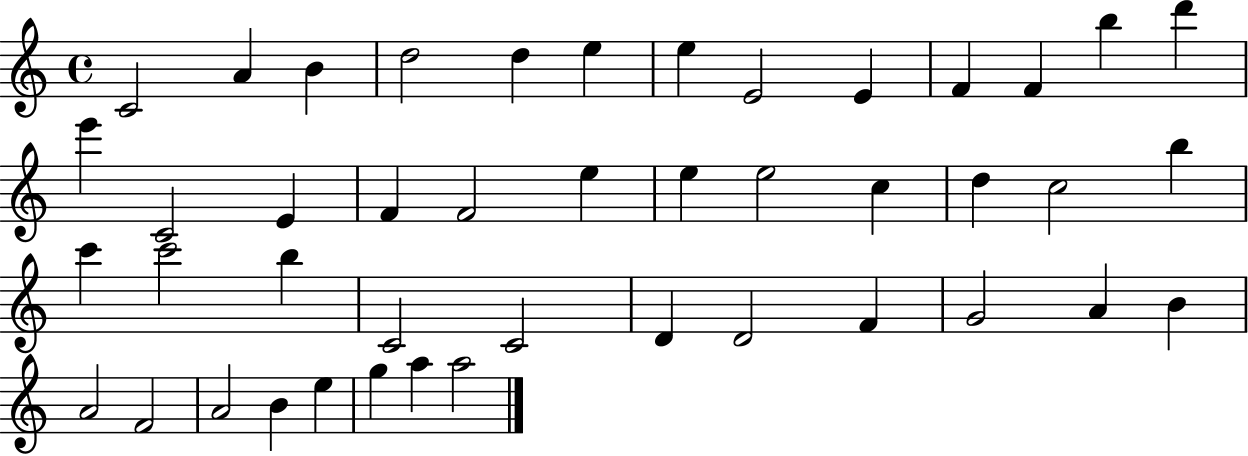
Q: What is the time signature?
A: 4/4